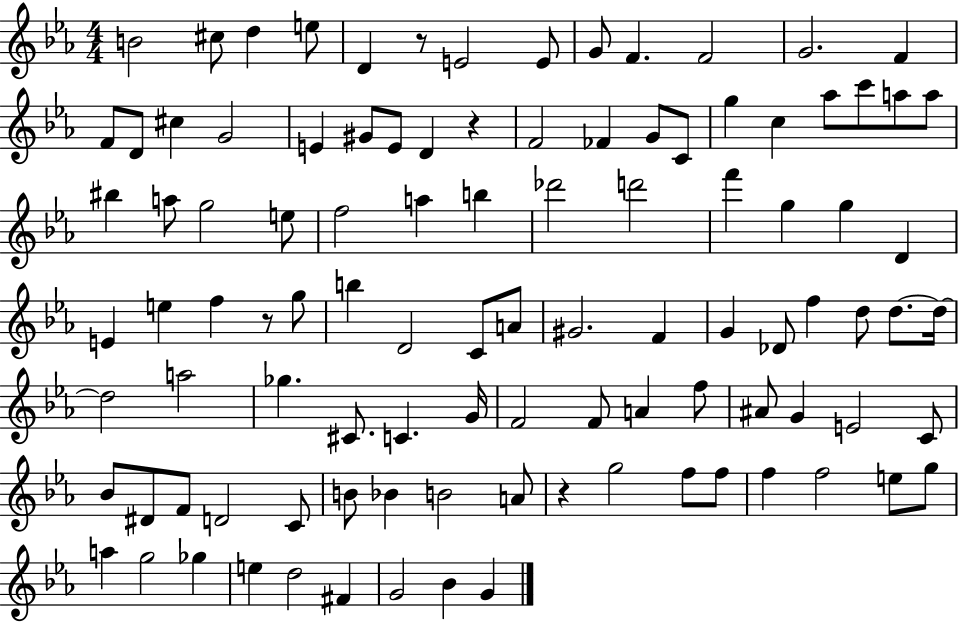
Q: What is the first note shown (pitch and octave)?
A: B4